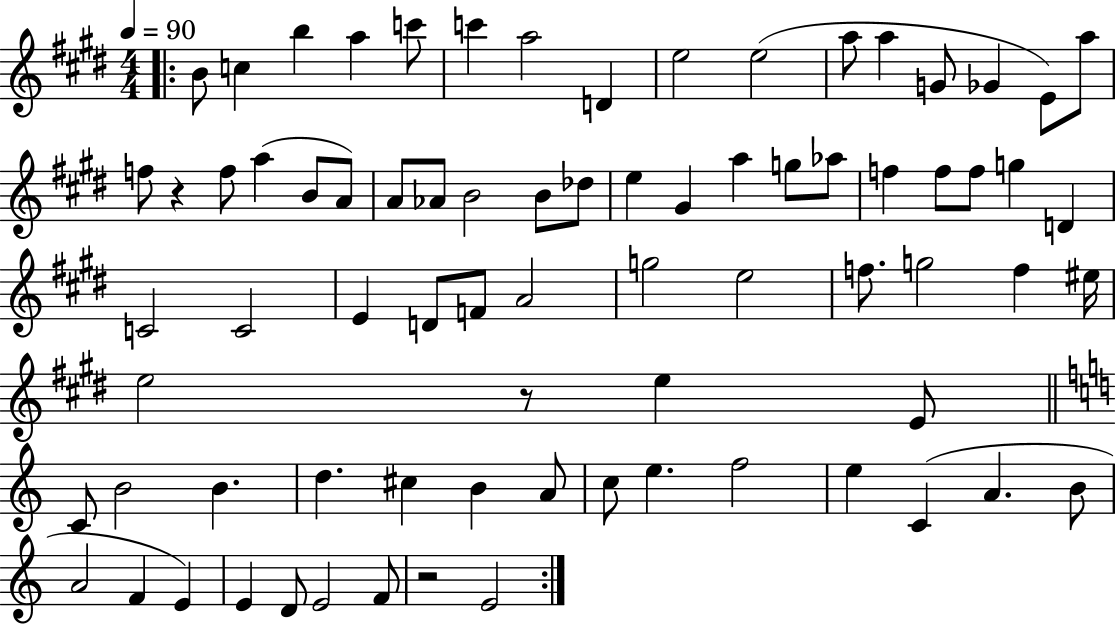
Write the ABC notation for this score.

X:1
T:
M:4/4
L:1/8
Q:1/4=90
K:E
|: B =c2 b2 a2 =c' | =c'2 a4 =D2 | e4 (e4 | a a2 =G _G2 E) a |
=f z2 =f (a2 B A) | A _A B4 B _d | e2 G2 a2 =g _a | =f2 =f =f =g2 =D2 |
=C4 =C4 | E2 =D =F A4 | =g4 e4 | =f3/2 =g4 =f2 ^e/2 |
e4 z e2 E ||
K:C
C B4 B3 | d3 ^c2 B2 A | c e3 f4 | e2 (C2 A3 B |
A4 F2 E2) | E2 D E4 F | z4 E4 :|